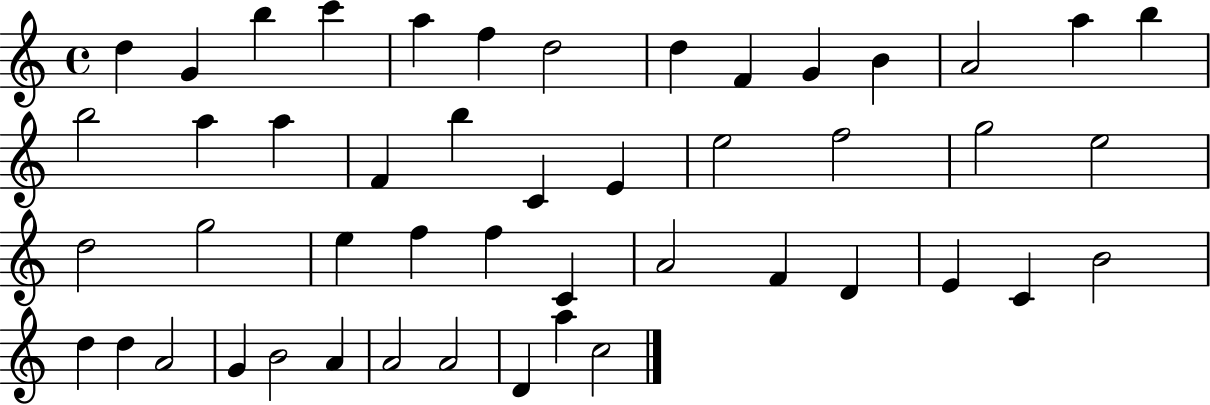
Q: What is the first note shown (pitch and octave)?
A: D5